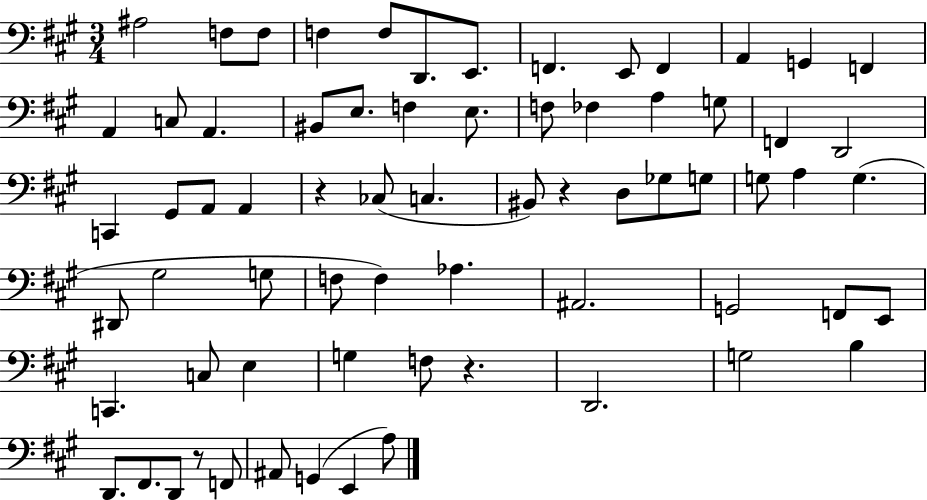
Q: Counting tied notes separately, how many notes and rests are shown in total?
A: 69